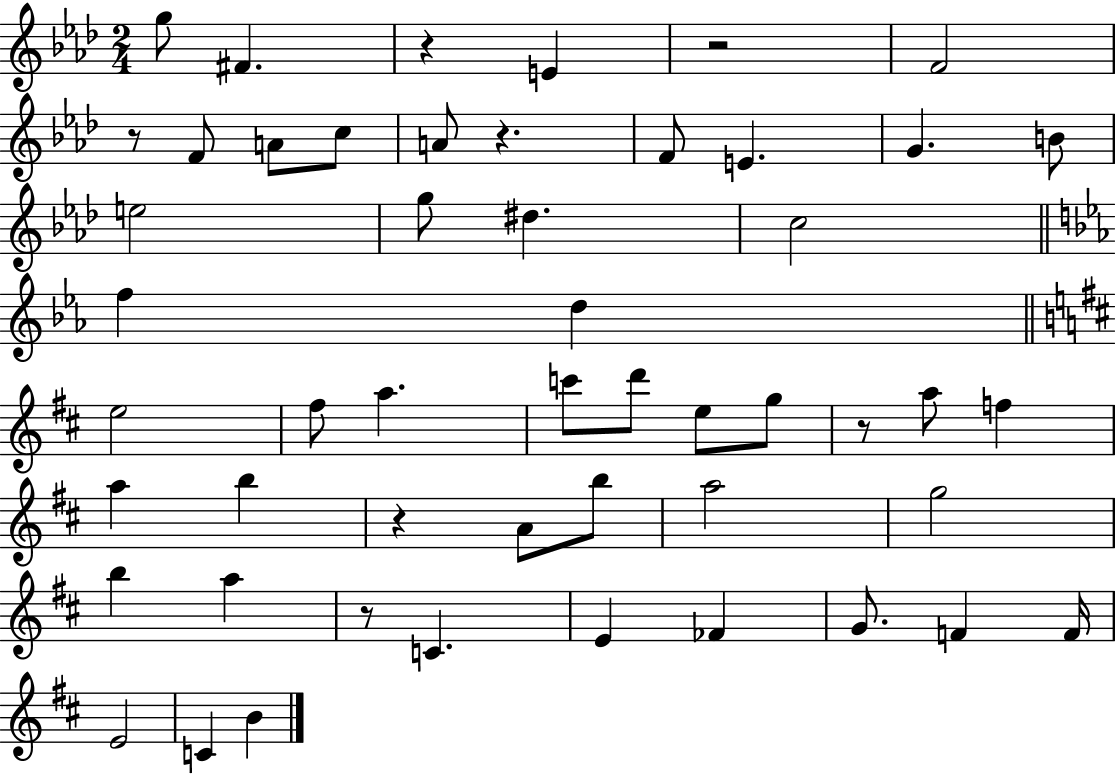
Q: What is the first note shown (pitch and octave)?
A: G5